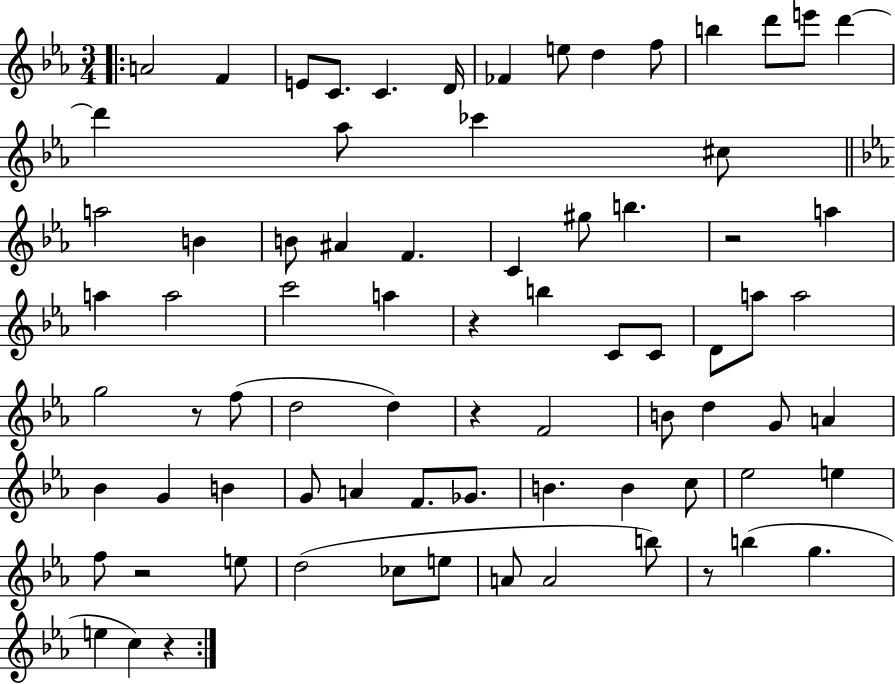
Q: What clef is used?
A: treble